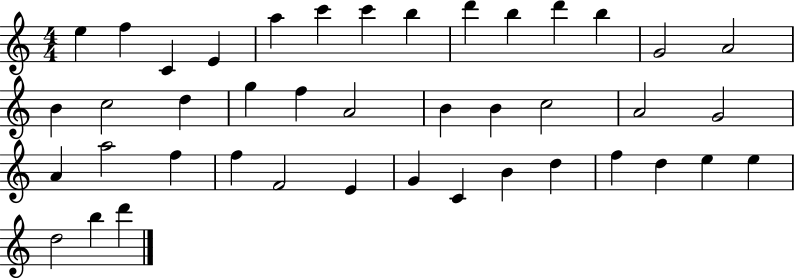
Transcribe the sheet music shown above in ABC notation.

X:1
T:
M:4/4
L:1/8
K:C
e2 f2 C2 E2 | a2 c'2 c'2 b2 | d'2 b2 d'2 b2 | G4 A4 |
B2 c4 d2 | g2 f2 A4 | B2 B2 c4 | A4 G4 |
A2 a4 f2 | f2 F4 E2 | G2 C2 B2 d2 | f2 d2 e2 e2 |
d4 b2 d'2 |]